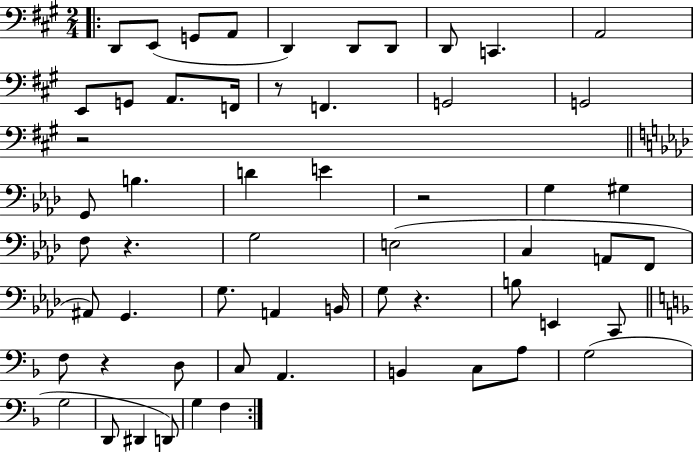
{
  \clef bass
  \numericTimeSignature
  \time 2/4
  \key a \major
  \repeat volta 2 { \bar ".|:" d,8 e,8( g,8 a,8 | d,4) d,8 d,8 | d,8 c,4. | a,2 | \break e,8 g,8 a,8. f,16 | r8 f,4. | g,2 | g,2 | \break r2 | \bar "||" \break \key f \minor g,8 b4. | d'4 e'4 | r2 | g4 gis4 | \break f8 r4. | g2 | e2( | c4 a,8 f,8 | \break ais,8) g,4. | g8. a,4 b,16 | g8 r4. | b8 e,4 c,8 | \break \bar "||" \break \key f \major f8 r4 d8 | c8 a,4. | b,4 c8 a8 | g2( | \break g2 | d,8 dis,4 d,8) | g4 f4 | }
}